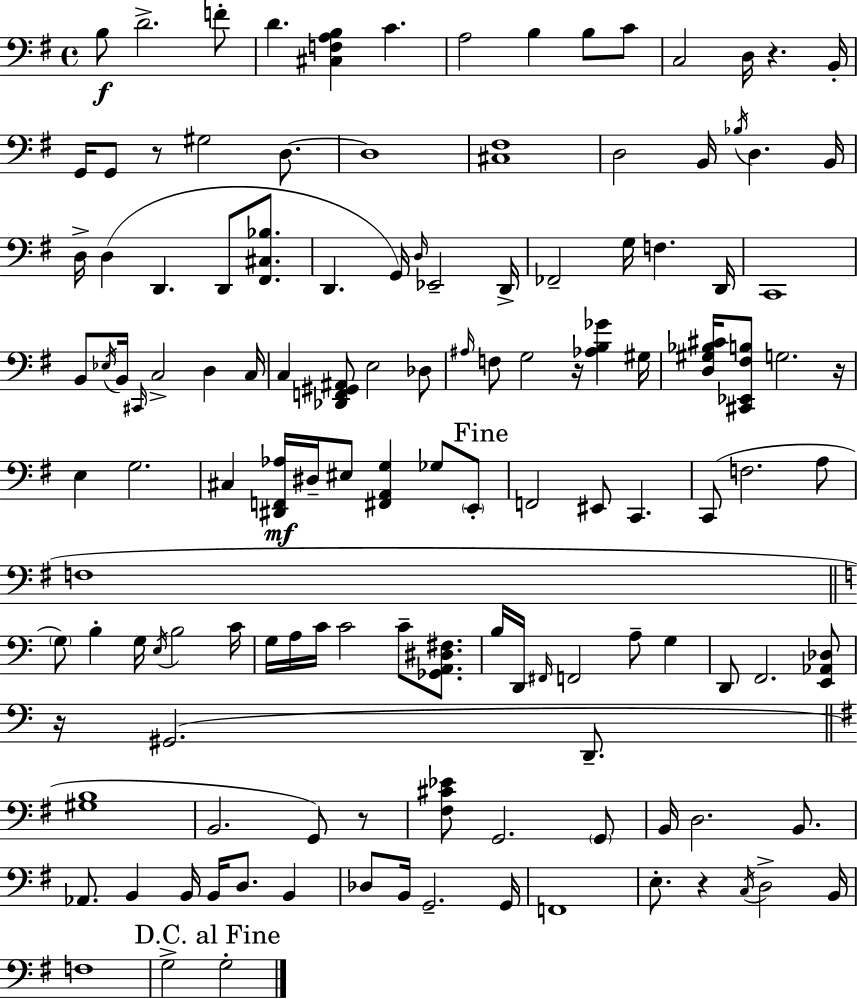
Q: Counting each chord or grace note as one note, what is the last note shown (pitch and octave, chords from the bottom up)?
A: G3